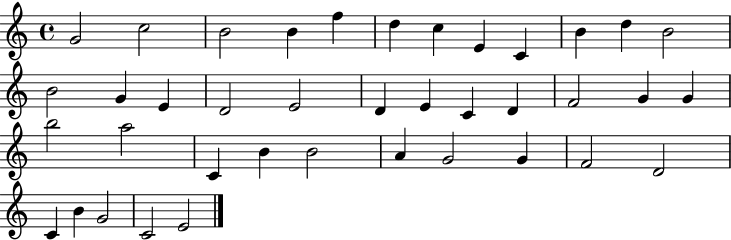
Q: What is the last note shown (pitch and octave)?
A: E4